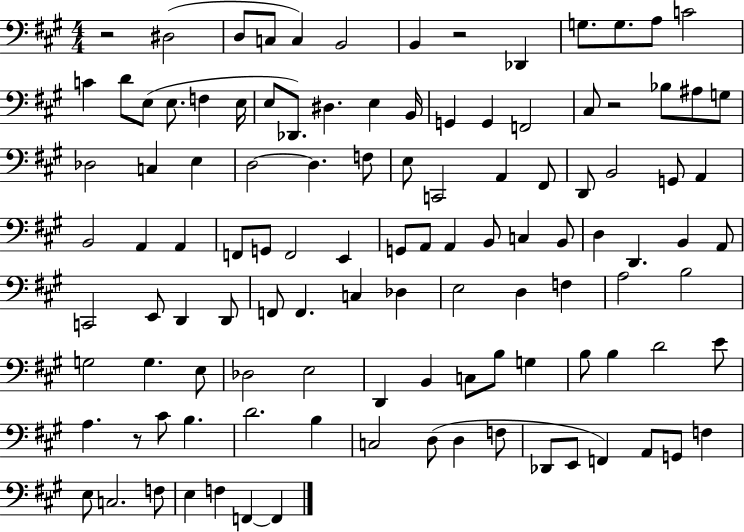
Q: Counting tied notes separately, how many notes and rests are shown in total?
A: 113